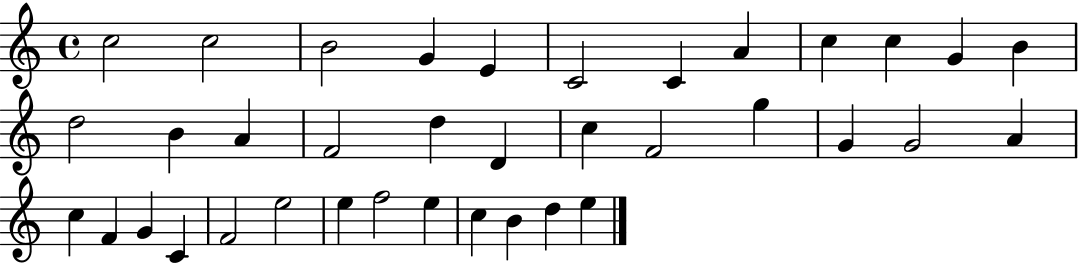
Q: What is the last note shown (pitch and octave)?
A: E5